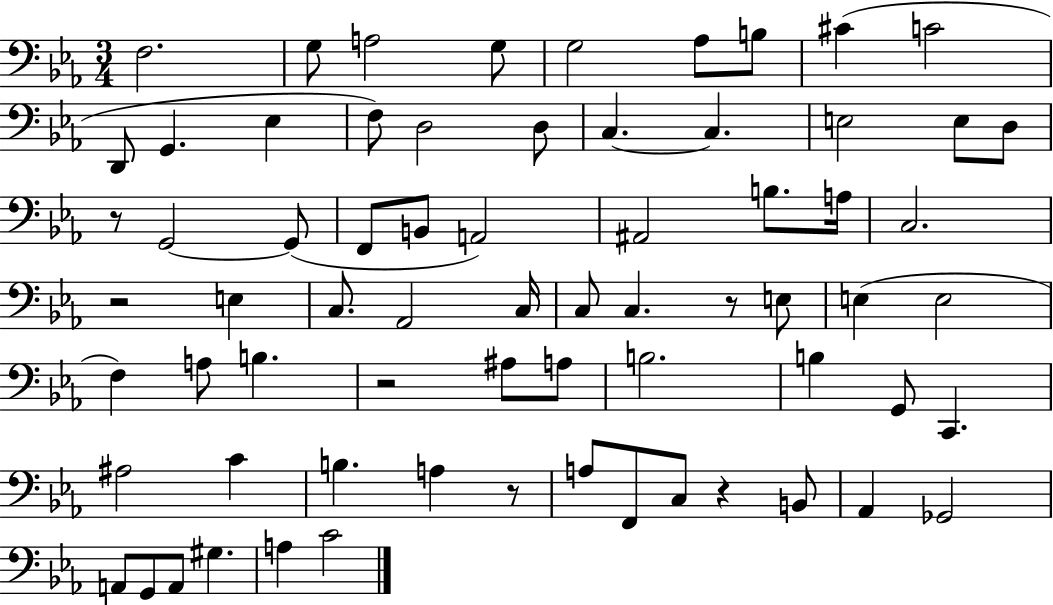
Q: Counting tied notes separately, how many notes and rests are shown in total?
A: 69